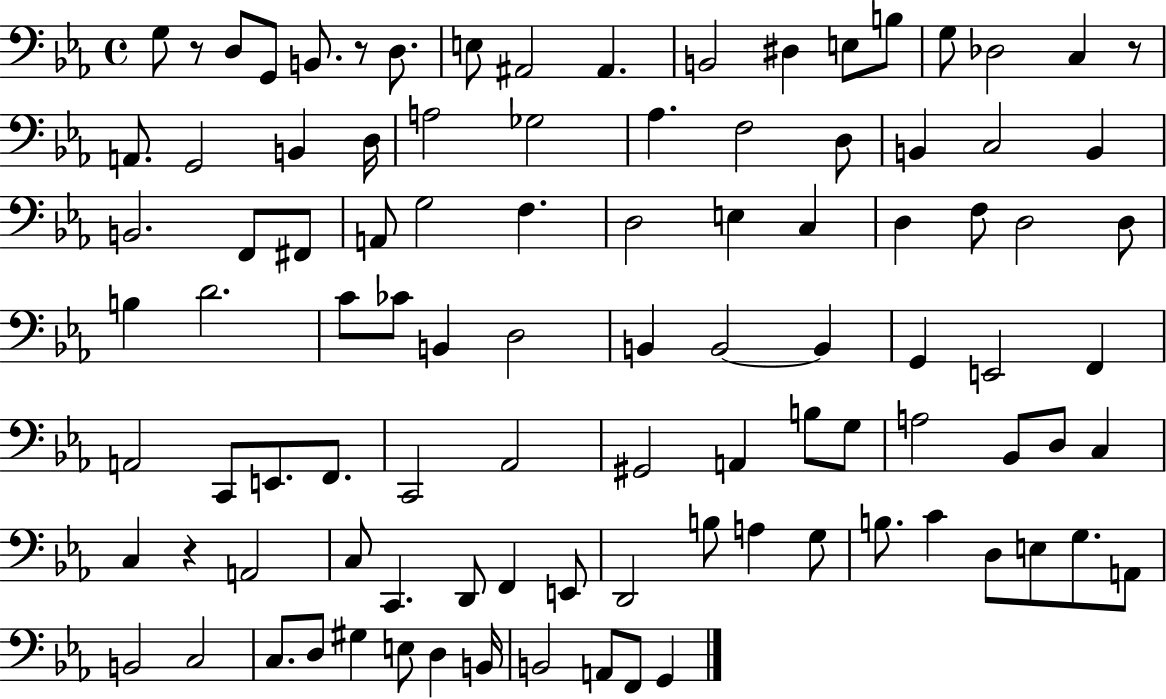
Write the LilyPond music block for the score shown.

{
  \clef bass
  \time 4/4
  \defaultTimeSignature
  \key ees \major
  g8 r8 d8 g,8 b,8. r8 d8. | e8 ais,2 ais,4. | b,2 dis4 e8 b8 | g8 des2 c4 r8 | \break a,8. g,2 b,4 d16 | a2 ges2 | aes4. f2 d8 | b,4 c2 b,4 | \break b,2. f,8 fis,8 | a,8 g2 f4. | d2 e4 c4 | d4 f8 d2 d8 | \break b4 d'2. | c'8 ces'8 b,4 d2 | b,4 b,2~ b,4 | g,4 e,2 f,4 | \break a,2 c,8 e,8. f,8. | c,2 aes,2 | gis,2 a,4 b8 g8 | a2 bes,8 d8 c4 | \break c4 r4 a,2 | c8 c,4. d,8 f,4 e,8 | d,2 b8 a4 g8 | b8. c'4 d8 e8 g8. a,8 | \break b,2 c2 | c8. d8 gis4 e8 d4 b,16 | b,2 a,8 f,8 g,4 | \bar "|."
}